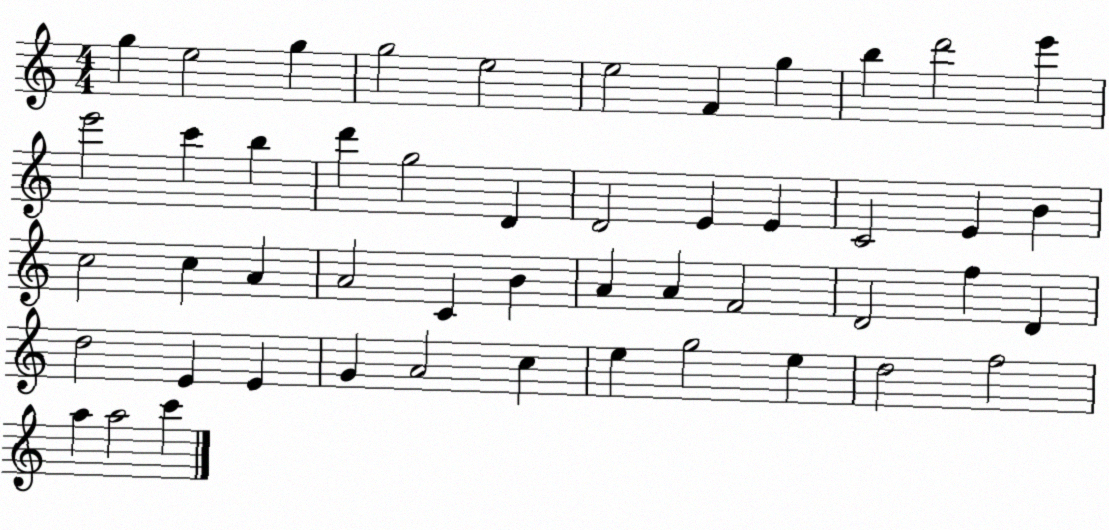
X:1
T:
M:4/4
L:1/8
K:C
g2 e4 g2 | g4 e4 | e4 F2 g2 | b2 d'4 e'2 |
e'4 c'2 b2 | d'2 g4 D2 | D4 E2 E2 | C4 E2 B2 |
c4 c2 A2 | A4 C2 B2 | A2 A2 F4 | D4 f2 D2 |
d4 E2 E2 | G2 A4 c2 | e2 g4 e2 | d4 f4 |
a2 a4 c'2 |]